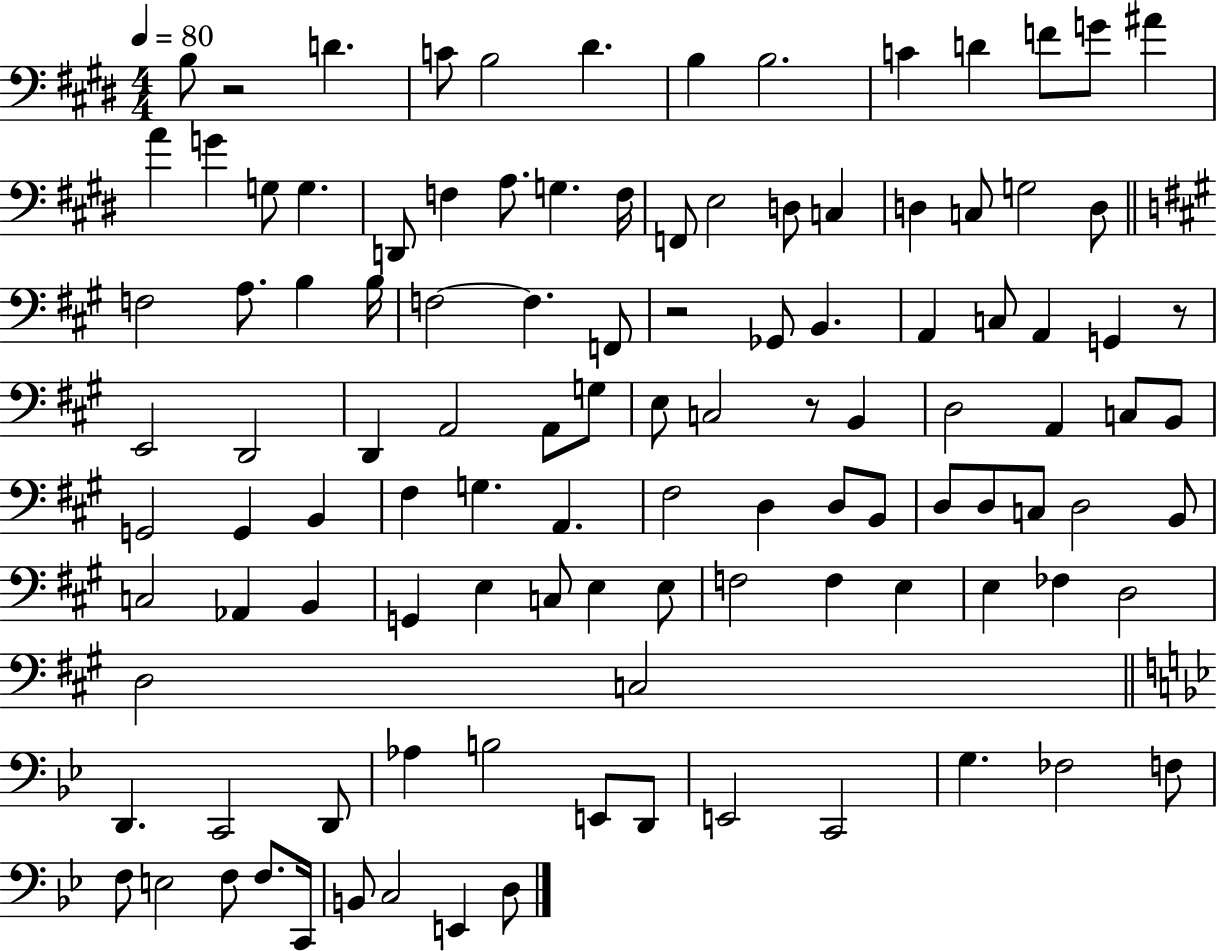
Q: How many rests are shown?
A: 4